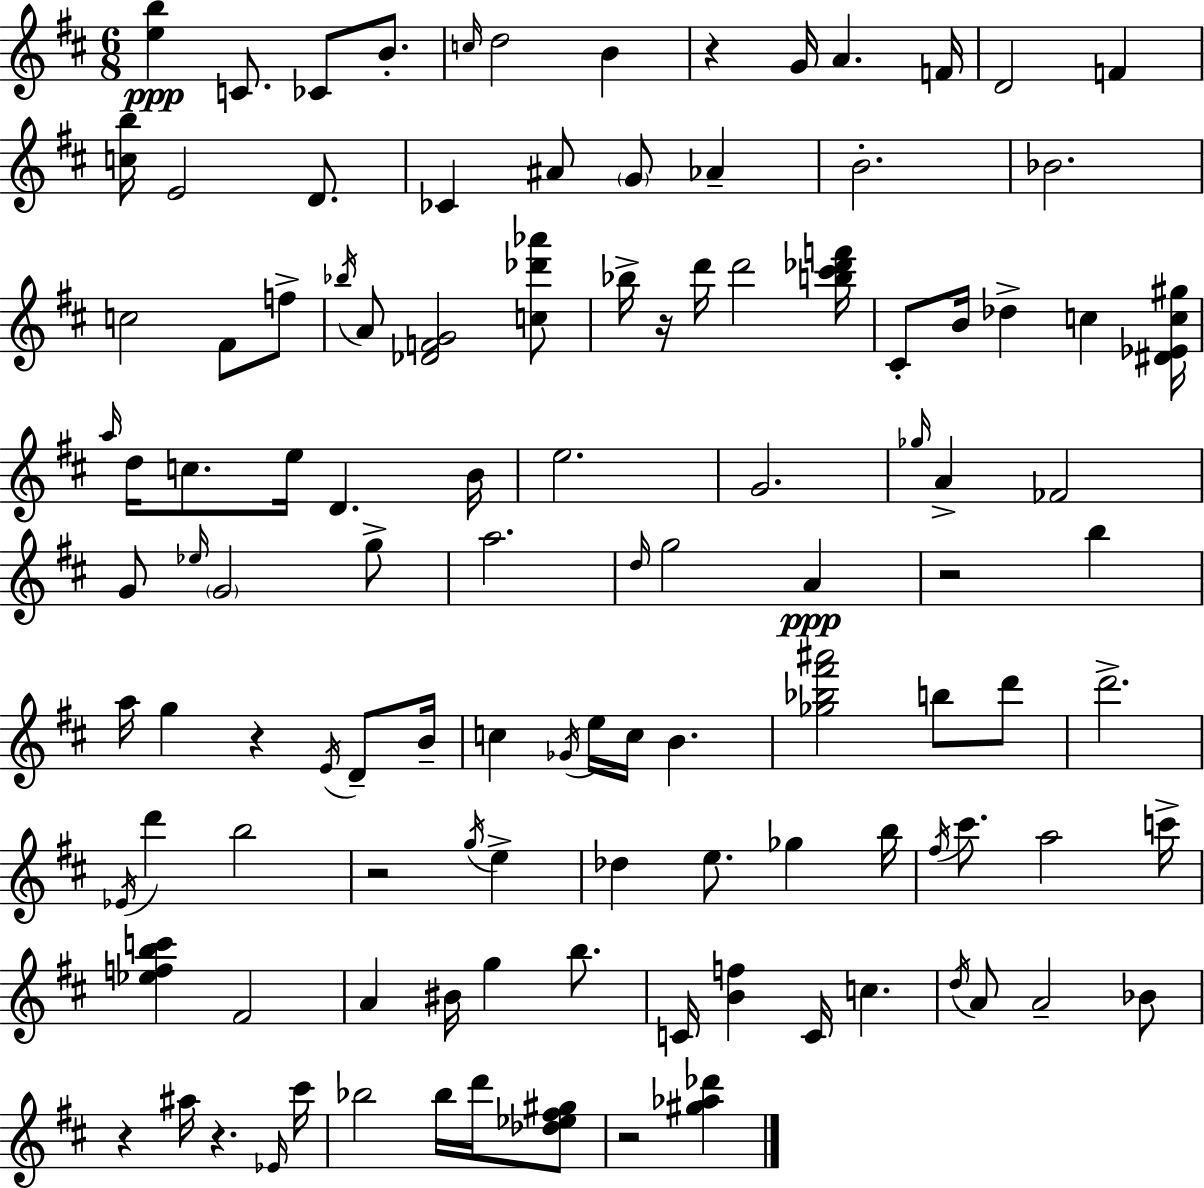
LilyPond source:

{
  \clef treble
  \numericTimeSignature
  \time 6/8
  \key d \major
  <e'' b''>4\ppp c'8. ces'8 b'8.-. | \grace { c''16 } d''2 b'4 | r4 g'16 a'4. f'16 | d'2 f'4 | \break <c'' b''>16 e'2 d'8. | ces'4 ais'8 \parenthesize g'8 aes'4-- | b'2.-. | bes'2. | \break c''2 fis'8 f''8-> | \acciaccatura { bes''16 } a'8 <des' f' g'>2 <c'' des''' aes'''>8 | bes''16-> r16 d'''16 d'''2 <b'' cis''' des''' f'''>16 | cis'8-. b'16 des''4-> c''4 <dis' ees' c'' gis''>16 | \break \grace { a''16 } d''16 c''8. e''16 d'4. b'16 | e''2. | g'2. | \grace { ges''16 } a'4-> fes'2 | \break g'8 \grace { ees''16 } \parenthesize g'2 g''8-> | a''2. | \grace { d''16 } g''2 a'4\ppp | r2 b''4 | \break a''16 g''4 r4 \acciaccatura { e'16 } d'8-- b'16-- | c''4 \acciaccatura { ges'16 } e''16 c''16 b'4. | <ges'' bes'' fis''' ais'''>2 b''8 d'''8 | d'''2.-> | \break \acciaccatura { ees'16 } d'''4 b''2 | r2 \acciaccatura { g''16 } e''4-> | des''4 e''8. ges''4 b''16 | \acciaccatura { fis''16 } cis'''8. a''2 c'''16-> | \break <ees'' f'' b'' c'''>4 fis'2 | a'4 bis'16 g''4 b''8. | c'16 <b' f''>4 c'16 c''4. | \acciaccatura { d''16 } a'8 a'2-- bes'8 | \break r4 ais''16 r4. \grace { ees'16 } cis'''16 | bes''2 bes''16 d'''16 <des'' ees'' fis'' gis''>8 | r2 <gis'' aes'' des'''>4 | \bar "|."
}